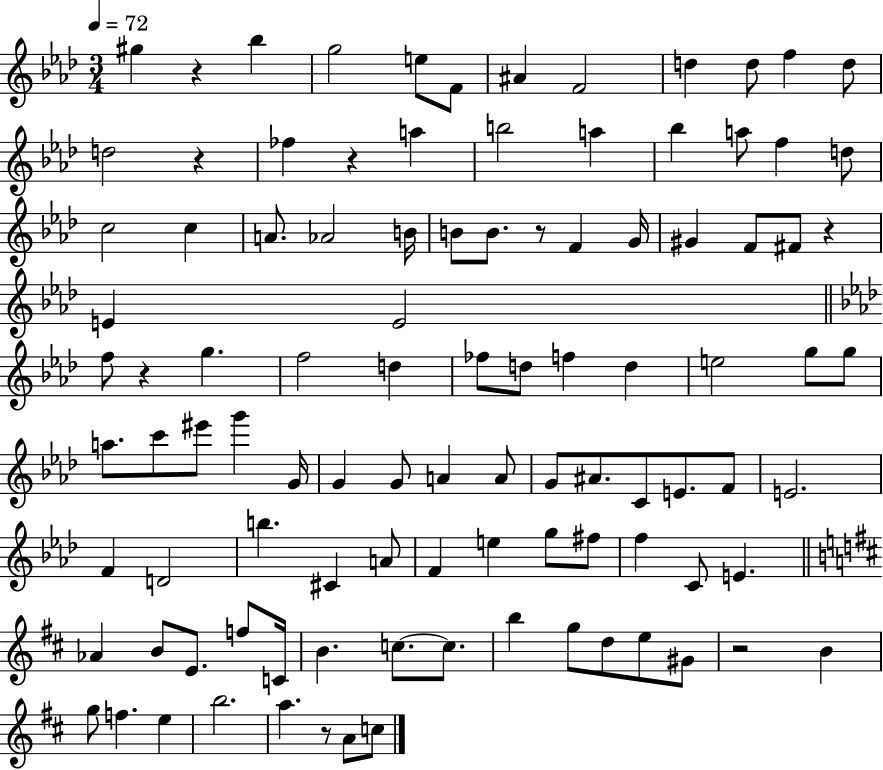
X:1
T:
M:3/4
L:1/8
Q:1/4=72
K:Ab
^g2 z2 b2 | g4 =e F | ^A2 F4 | =d2 =d f2 =d |
=d4 z2 | _f2 z2 =a2 | =b4 =a2 | b2 =a f2 =d |
c4 c2 | =A3/2 _A4 =B/2 | =B =B3/2 z F2 G/2 | ^G2 F ^F z2 |
=E2 =E4 ||
K:Ab
f z2 g3 | f4 =d2 | _f =d =f2 =d2 | =e4 g g |
=a3/2 c' ^e' g'2 G/2 | G2 G =A2 =A | G ^A3/2 C =E3/2 F | =E6 |
F2 =D4 | =b3 ^C2 =A | F2 =e2 g ^f | f2 C =E3 ||
K:D
_A2 B E3/2 =f =C/2 | B3 =c3/2- =c3/2 | b2 g d e ^G | z4 B2 |
g =f3 e2 | b6 | a3 z A =c |]